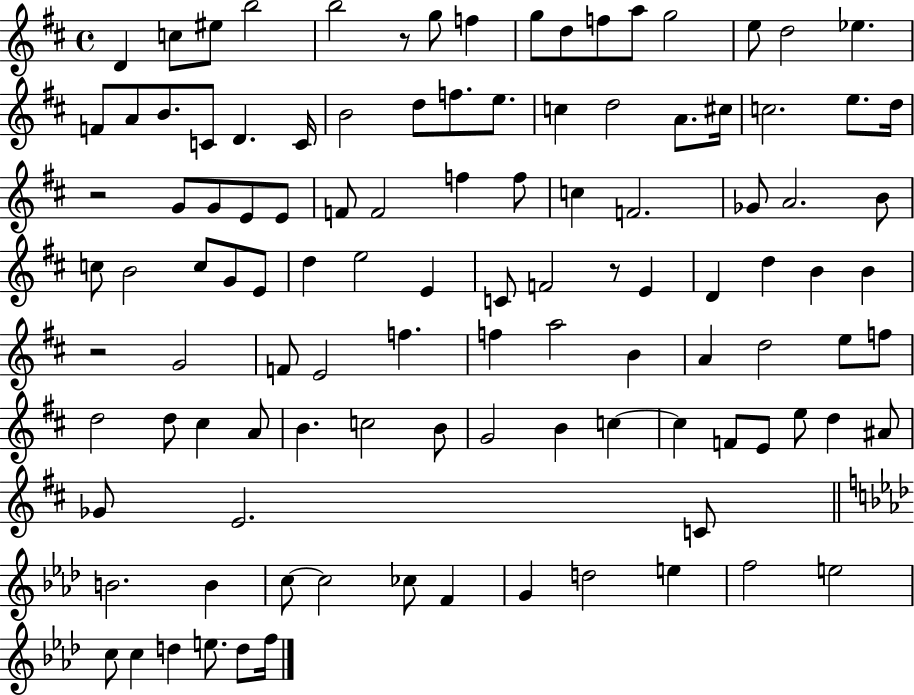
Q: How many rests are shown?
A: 4